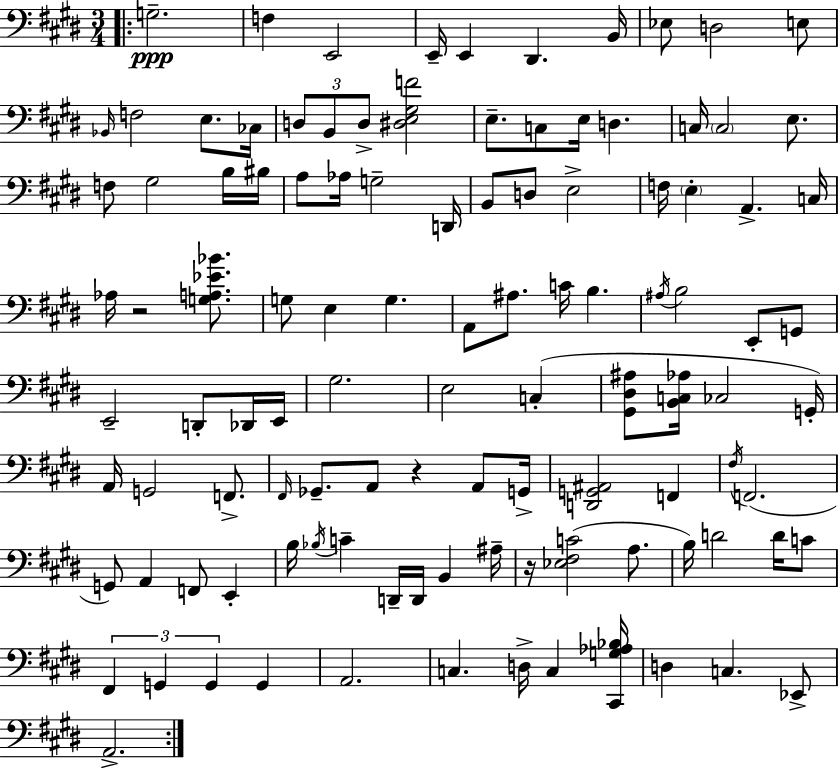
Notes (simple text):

G3/h. F3/q E2/h E2/s E2/q D#2/q. B2/s Eb3/e D3/h E3/e {Bb2/s} F3/h E3/e. Cb3/s 3(D3/e B2/e D3/e) [D#3,E3,G#3,F4]/h E3/e. C3/e E3/s D3/q. C3/s C3/h E3/e. F3/e G#3/h B3/s B#3/s A3/e Ab3/s G3/h D2/s B2/e D3/e E3/h F3/s E3/q A2/q. C3/s Ab3/s R/h [G3,A3,Eb4,Bb4]/e. G3/e E3/q G3/q. A2/e A#3/e. C4/s B3/q. {A#3/s} B3/h E2/e G2/e E2/h D2/e Db2/s E2/s G#3/h. E3/h C3/q [G#2,D#3,A#3]/e [B2,C3,Ab3]/s Cb3/h G2/s A2/s G2/h F2/e. {F#2/s} Gb2/e. A2/e R/q A2/e G2/s [D2,G2,A#2]/h F2/q {F#3/s} F2/h. G2/e A2/q F2/e E2/q B3/s {Bb3/s} C4/q D2/s D2/s B2/q A#3/s R/s [Eb3,F#3,C4]/h A3/e. B3/s D4/h D4/s C4/e 3(F#2/q G2/q G2/q) G2/q A2/h. C3/q. D3/s C3/q [C#2,G3,Ab3,Bb3]/s D3/q C3/q. Eb2/e A2/h.